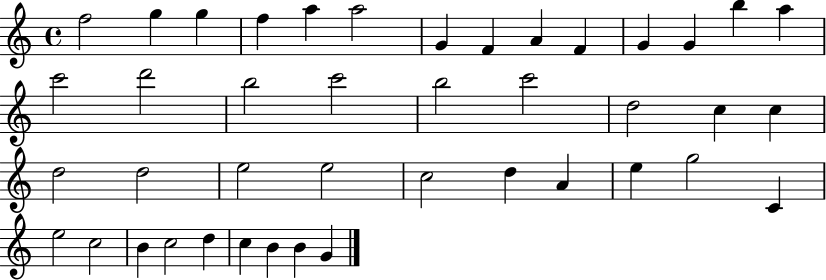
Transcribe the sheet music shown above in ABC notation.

X:1
T:
M:C
L:1/8
K:C
f4 g2 g2 | f2 a2 a4 | G2 F2 A2 F2 | G2 G2 b2 a2 |
c'4 d'4 | b4 c'4 | b4 c'4 | d4 c2 c2 |
d4 d4 | e4 e4 | c4 d2 A2 | e2 g4 C2 |
e4 c4 | B2 c4 d2 | c2 B2 B2 G2 |]